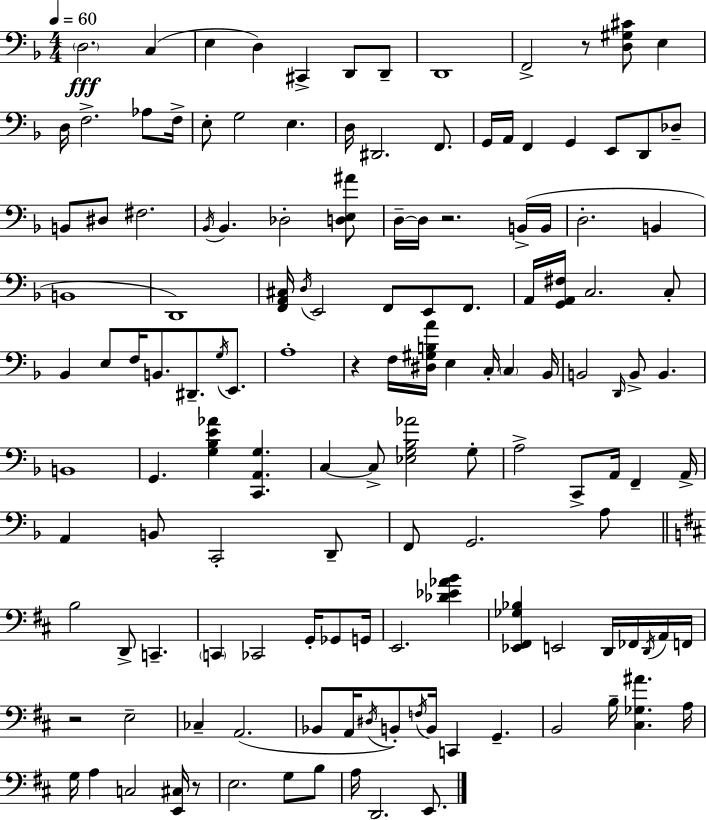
D3/h. C3/q E3/q D3/q C#2/q D2/e D2/e D2/w F2/h R/e [D3,G#3,C#4]/e E3/q D3/s F3/h. Ab3/e F3/s E3/e G3/h E3/q. D3/s D#2/h. F2/e. G2/s A2/s F2/q G2/q E2/e D2/e Db3/e B2/e D#3/e F#3/h. {Bb2/s} Bb2/q. Db3/h [D3,E3,A#4]/e D3/s D3/s R/h. B2/s B2/s D3/h. B2/q B2/w D2/w [F2,A2,C#3]/s {D3/s} E2/h F2/e E2/e F2/e. A2/s [G2,A2,F#3]/s C3/h. C3/e Bb2/q E3/e F3/s B2/e. D#2/e. {G3/s} E2/e. A3/w R/q F3/s [D#3,G#3,B3,A4]/s E3/q C3/s C3/q Bb2/s B2/h {D2/s} B2/e B2/q. B2/w G2/q. [G3,Bb3,E4,Ab4]/q [C2,A2,G3]/q. C3/q C3/e [Eb3,G3,Bb3,Ab4]/h G3/e A3/h C2/e A2/s F2/q A2/s A2/q B2/e C2/h D2/e F2/e G2/h. A3/e B3/h D2/e C2/q. C2/q Cb2/h G2/s Gb2/e G2/s E2/h. [Db4,Eb4,Ab4,B4]/q [Eb2,F#2,Gb3,Bb3]/q E2/h D2/s Fb2/s {D2/s} A2/s F2/s R/h E3/h Cb3/q A2/h. Bb2/e A2/s {D#3/s} B2/e {F3/s} B2/s C2/q G2/q. B2/h B3/s [C#3,Gb3,A#4]/q. A3/s G3/s A3/q C3/h [E2,C#3]/s R/e E3/h. G3/e B3/e A3/s D2/h. E2/e.